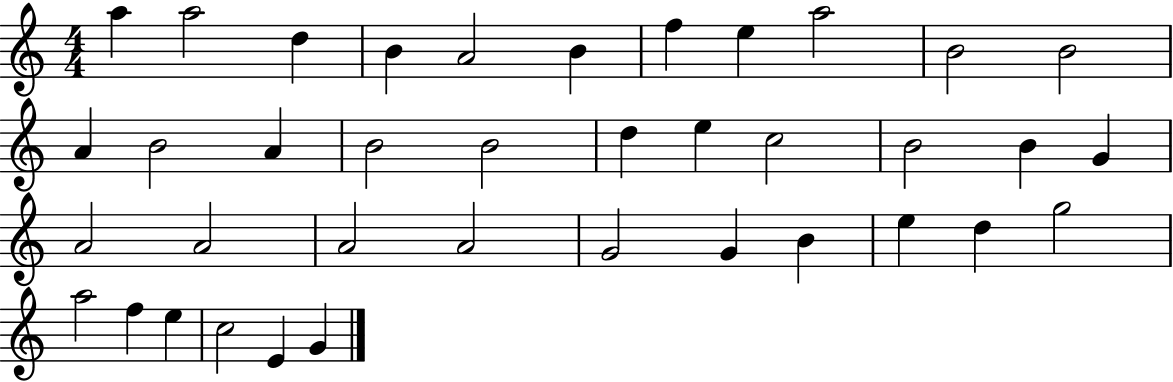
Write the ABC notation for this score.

X:1
T:
M:4/4
L:1/8
K:C
a2 a4 d2 | B2 A4 B2 | f2 e2 a4 | B4 B4 |
A2 B4 A2 | B4 B4 | d2 e2 c4 | B4 B2 G2 |
A4 A4 | A4 A4 | G4 G2 B2 | e2 d2 g4 |
a4 f2 e2 | c4 E2 G2 |]